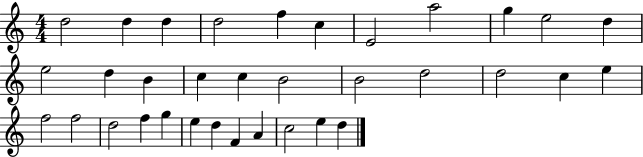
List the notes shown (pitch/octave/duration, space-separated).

D5/h D5/q D5/q D5/h F5/q C5/q E4/h A5/h G5/q E5/h D5/q E5/h D5/q B4/q C5/q C5/q B4/h B4/h D5/h D5/h C5/q E5/q F5/h F5/h D5/h F5/q G5/q E5/q D5/q F4/q A4/q C5/h E5/q D5/q